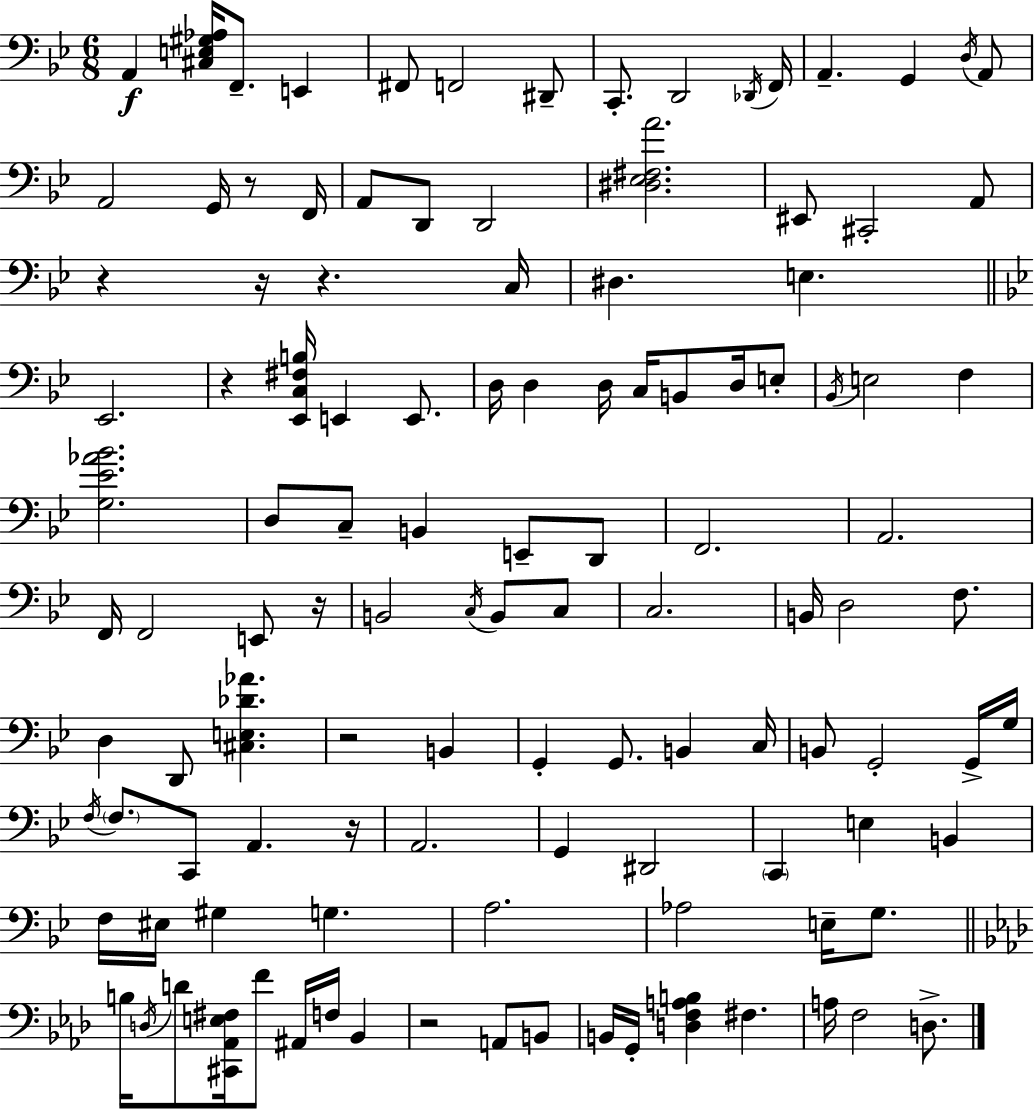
A2/q [C#3,E3,G#3,Ab3]/s F2/e. E2/q F#2/e F2/h D#2/e C2/e. D2/h {Db2/s} F2/s A2/q. G2/q {D3/s} A2/e A2/h G2/s R/e F2/s A2/e D2/e D2/h [D#3,Eb3,F#3,A4]/h. E#2/e C#2/h A2/e R/q R/s R/q. C3/s D#3/q. E3/q. Eb2/h. R/q [Eb2,C3,F#3,B3]/s E2/q E2/e. D3/s D3/q D3/s C3/s B2/e D3/s E3/e {Bb2/s} E3/h F3/q [G3,Eb4,Ab4,Bb4]/h. D3/e C3/e B2/q E2/e D2/e F2/h. A2/h. F2/s F2/h E2/e R/s B2/h {C3/s} B2/e C3/e C3/h. B2/s D3/h F3/e. D3/q D2/e [C#3,E3,Db4,Ab4]/q. R/h B2/q G2/q G2/e. B2/q C3/s B2/e G2/h G2/s G3/s {F3/s} F3/e. C2/e A2/q. R/s A2/h. G2/q D#2/h C2/q E3/q B2/q F3/s E#3/s G#3/q G3/q. A3/h. Ab3/h E3/s G3/e. B3/s {D3/s} D4/e [C#2,Ab2,E3,F#3]/s F4/e A#2/s F3/s Bb2/q R/h A2/e B2/e B2/s G2/s [D3,F3,A3,B3]/q F#3/q. A3/s F3/h D3/e.